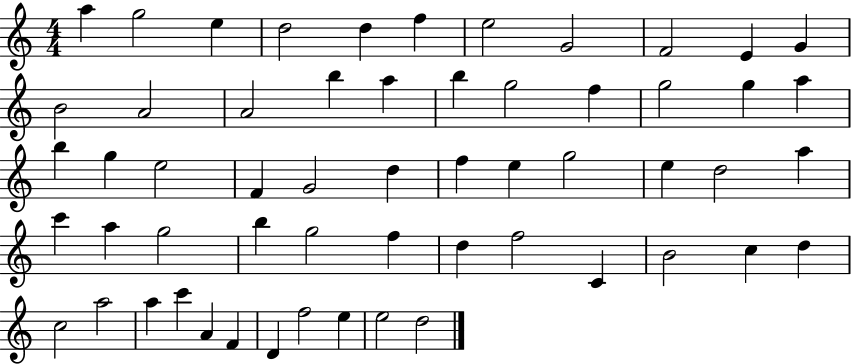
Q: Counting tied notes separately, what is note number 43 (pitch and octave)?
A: C4